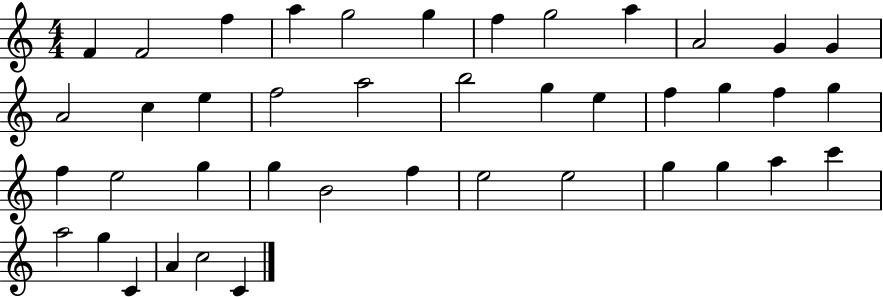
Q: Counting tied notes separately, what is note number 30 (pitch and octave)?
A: F5